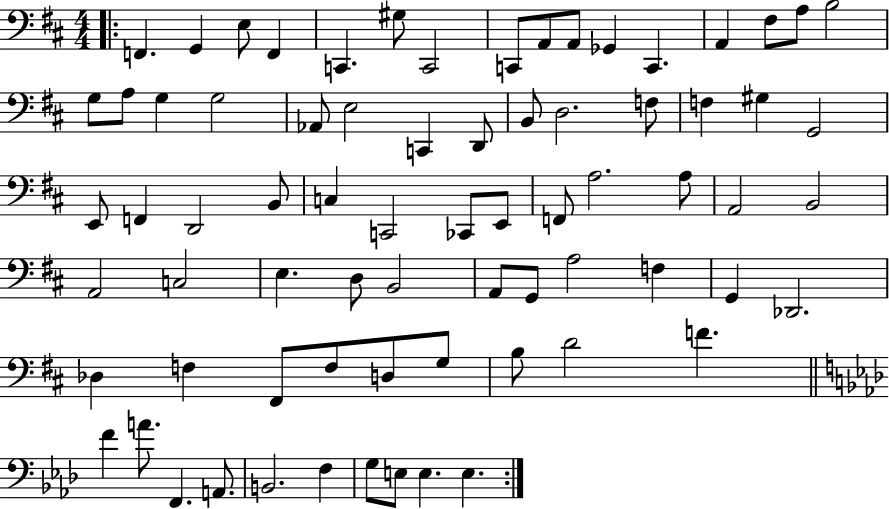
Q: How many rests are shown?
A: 0